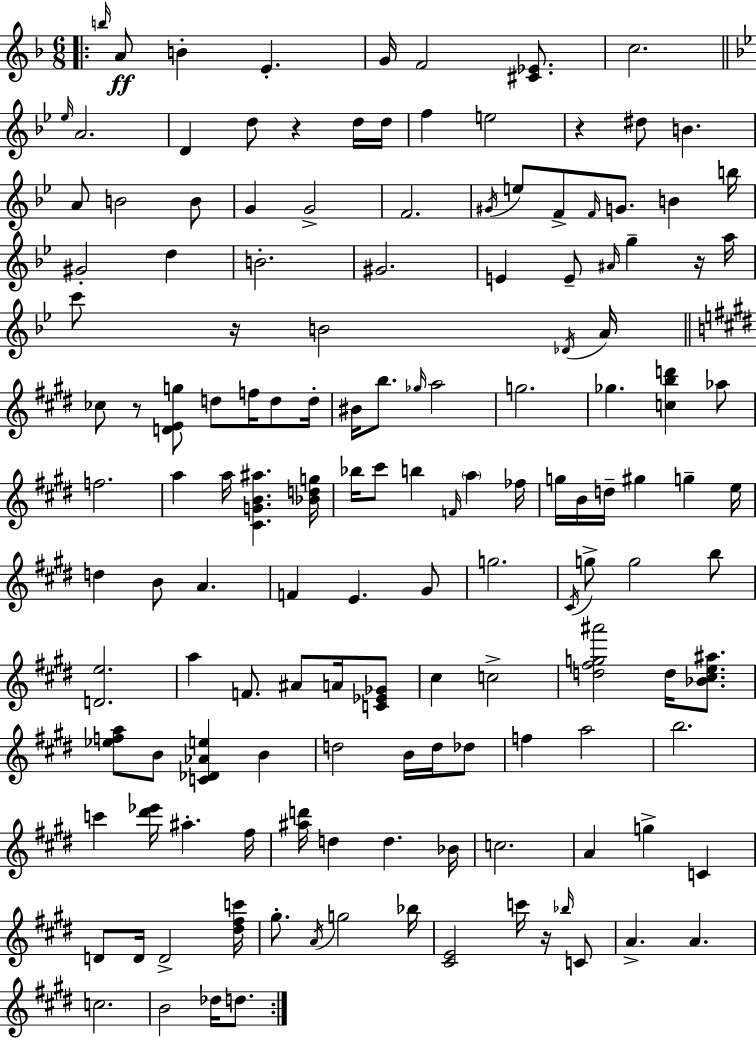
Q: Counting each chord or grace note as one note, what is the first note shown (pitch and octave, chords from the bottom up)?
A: B5